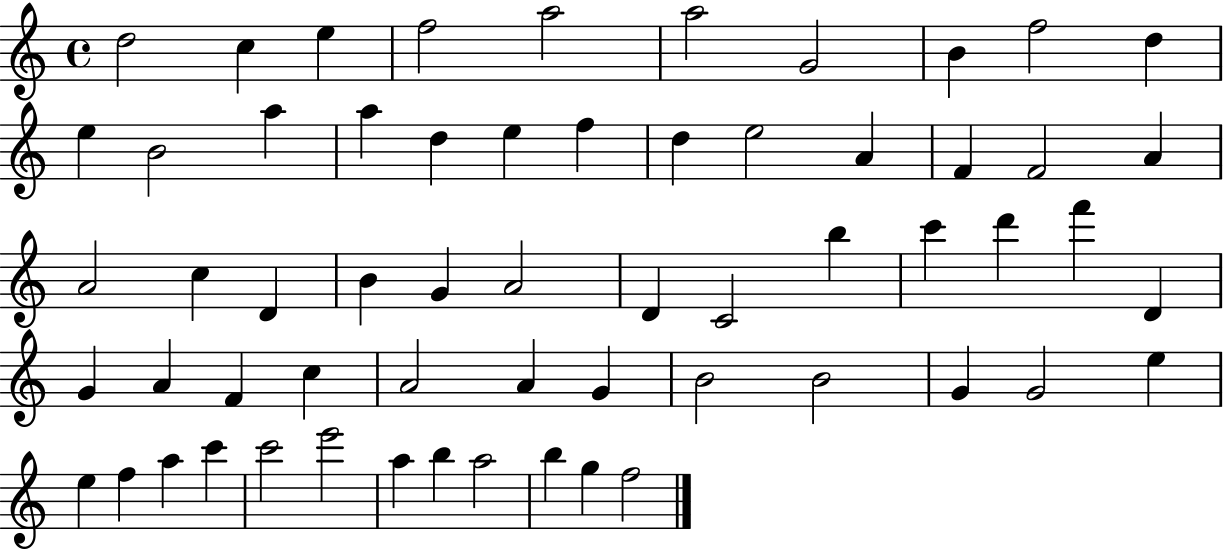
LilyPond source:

{
  \clef treble
  \time 4/4
  \defaultTimeSignature
  \key c \major
  d''2 c''4 e''4 | f''2 a''2 | a''2 g'2 | b'4 f''2 d''4 | \break e''4 b'2 a''4 | a''4 d''4 e''4 f''4 | d''4 e''2 a'4 | f'4 f'2 a'4 | \break a'2 c''4 d'4 | b'4 g'4 a'2 | d'4 c'2 b''4 | c'''4 d'''4 f'''4 d'4 | \break g'4 a'4 f'4 c''4 | a'2 a'4 g'4 | b'2 b'2 | g'4 g'2 e''4 | \break e''4 f''4 a''4 c'''4 | c'''2 e'''2 | a''4 b''4 a''2 | b''4 g''4 f''2 | \break \bar "|."
}